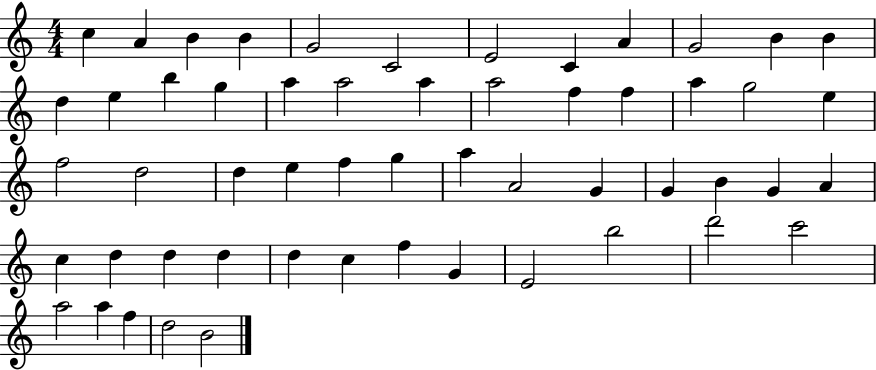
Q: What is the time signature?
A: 4/4